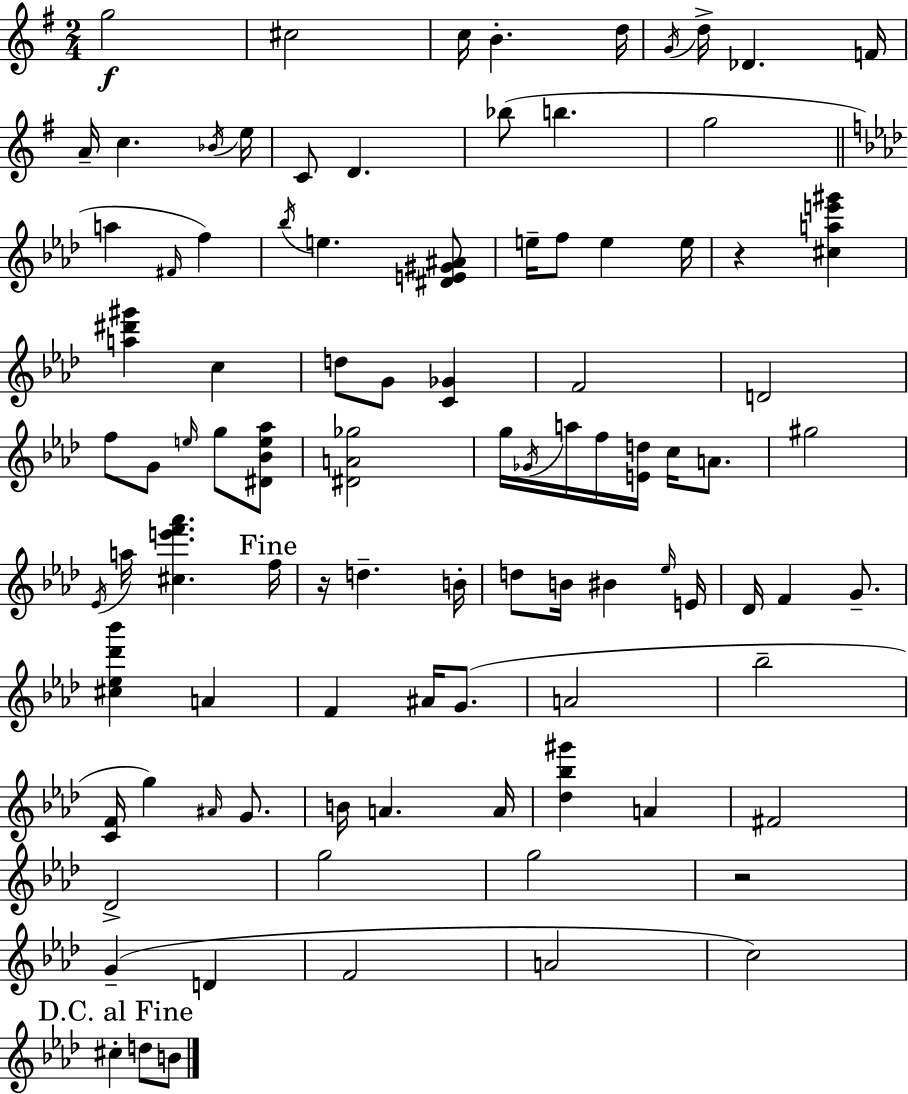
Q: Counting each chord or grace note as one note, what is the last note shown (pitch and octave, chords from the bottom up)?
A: B4